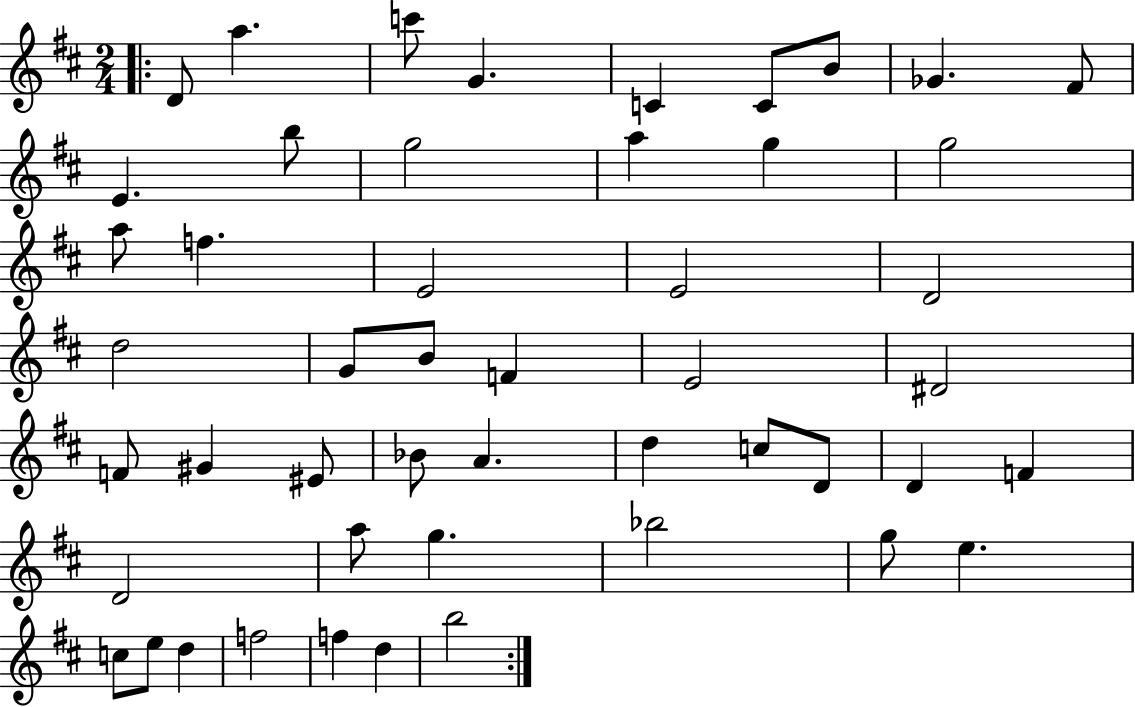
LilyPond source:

{
  \clef treble
  \numericTimeSignature
  \time 2/4
  \key d \major
  \repeat volta 2 { \bar ".|:" d'8 a''4. | c'''8 g'4. | c'4 c'8 b'8 | ges'4. fis'8 | \break e'4. b''8 | g''2 | a''4 g''4 | g''2 | \break a''8 f''4. | e'2 | e'2 | d'2 | \break d''2 | g'8 b'8 f'4 | e'2 | dis'2 | \break f'8 gis'4 eis'8 | bes'8 a'4. | d''4 c''8 d'8 | d'4 f'4 | \break d'2 | a''8 g''4. | bes''2 | g''8 e''4. | \break c''8 e''8 d''4 | f''2 | f''4 d''4 | b''2 | \break }
}